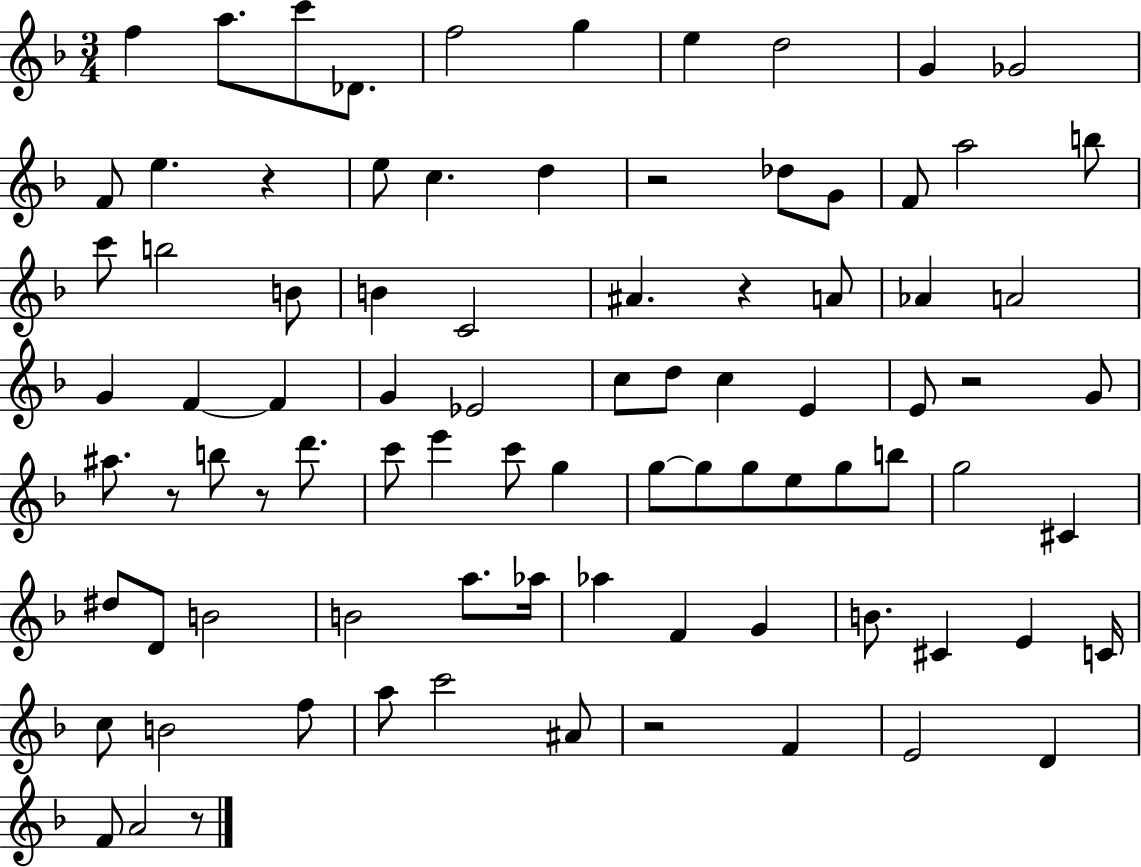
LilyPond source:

{
  \clef treble
  \numericTimeSignature
  \time 3/4
  \key f \major
  f''4 a''8. c'''8 des'8. | f''2 g''4 | e''4 d''2 | g'4 ges'2 | \break f'8 e''4. r4 | e''8 c''4. d''4 | r2 des''8 g'8 | f'8 a''2 b''8 | \break c'''8 b''2 b'8 | b'4 c'2 | ais'4. r4 a'8 | aes'4 a'2 | \break g'4 f'4~ f'4 | g'4 ees'2 | c''8 d''8 c''4 e'4 | e'8 r2 g'8 | \break ais''8. r8 b''8 r8 d'''8. | c'''8 e'''4 c'''8 g''4 | g''8~ g''8 g''8 e''8 g''8 b''8 | g''2 cis'4 | \break dis''8 d'8 b'2 | b'2 a''8. aes''16 | aes''4 f'4 g'4 | b'8. cis'4 e'4 c'16 | \break c''8 b'2 f''8 | a''8 c'''2 ais'8 | r2 f'4 | e'2 d'4 | \break f'8 a'2 r8 | \bar "|."
}